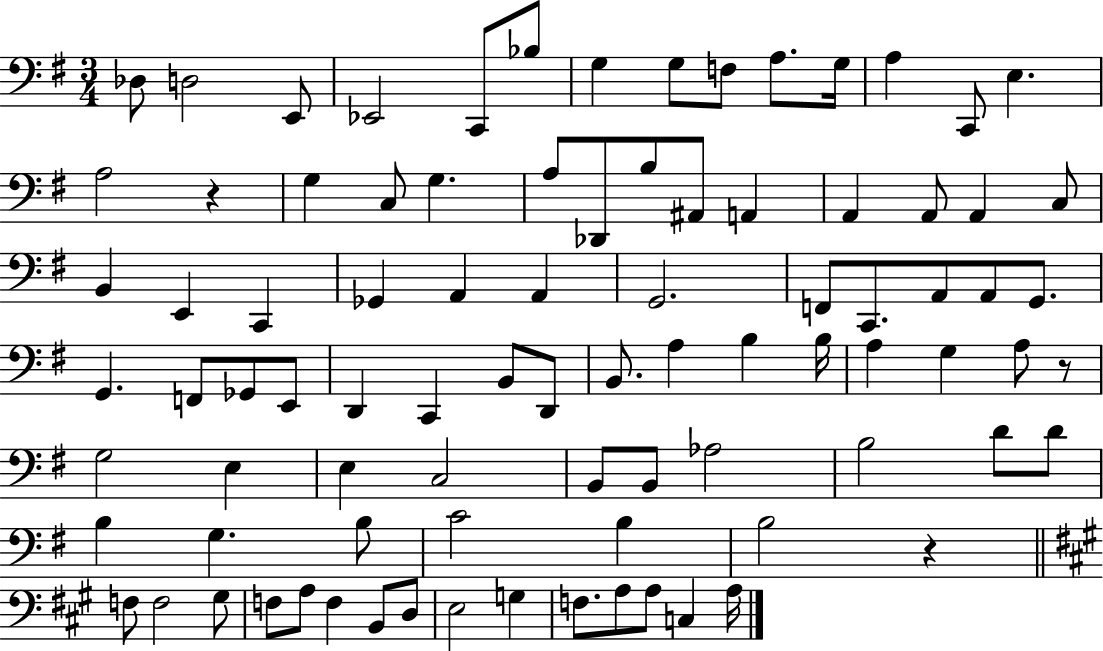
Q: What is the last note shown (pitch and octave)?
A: A3